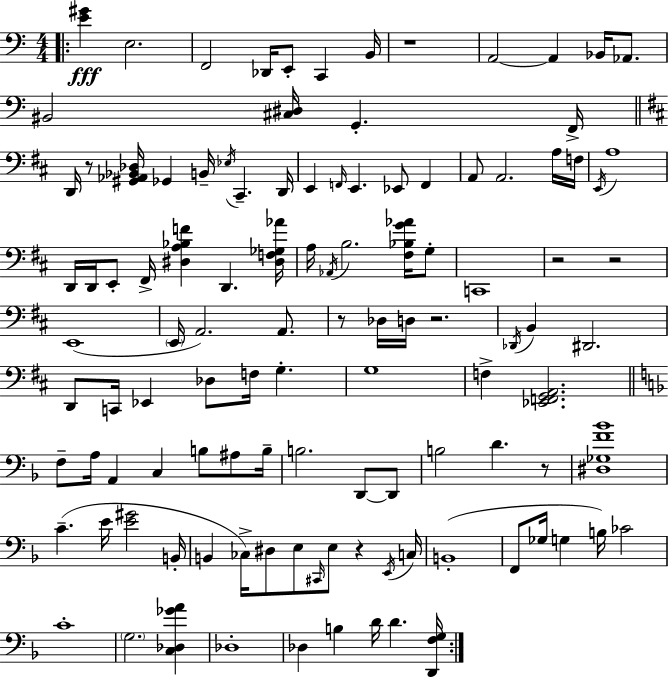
X:1
T:
M:4/4
L:1/8
K:Am clef=bass
|: !fff![E^G]2 E,6 | F,,4 _D,,/2 .E,, C,,2 B,,/2 | z8 | A,,4- A,,2 _B,,/2 _A,,3/2 |
^B,,4 [^C,^D,]/2 .G,,3 !accent!F,,/2 ||
K:Bm clef=bass
D,,/2 z [^G,,_A,,_B,,_D,]/2 _G,,2 !tenuto!=B,,/2 {/_E,/2} !tenuto!C,,3 =D,,/2 | E,,2 {=F,,/2} E,,3 _E,, =F,,2 | A,, A,,6 A,/2 =F,/2 | {/E,,/2} A,8 |
D,,/2 D,,/2 .E,, !accent!F,,/2 [^D,A,_B,=F]2 =D,,3 [^D,=F,_G,_A]/2 | A,/2 {/_A,,/2} B,6 [F,_B,G_A]/2 .G, | =C,,8 | z4 z4 |
(E,,8 | E,,/2 A,,6) A,,3/2 | z _D,/2 =D,/2 z6 | {/_D,,/2} B,,2 ^D,,6 |
D,, =C,,/2 _E,,2 _D, =F,/2 .G,3 | G,8 | !accent!=F,2 [_E,,=F,,G,,A,,]6 ||
K:F clef=bass
!tenuto!F, A,/2 A,,2 C,2 =B, ^A, !tenuto!=B,/2 | =B,6 D,,- D,, | =B,4 D3 z | [^D,_G,FB]8 |
(!tenuto!C3 E/2 [E^G]4 .=B,,/2 | =B,,2 !accent!_C,/2) ^D, E, {^C,,/2} E, z2 {/E,,/2} =C,/2 | (.=B,,8 | F,, _G,/2 =G,2 =B,/2) _C4 |
.C8 | G,6 [C,_D,_GA]2 | ._D,8 | _D,2 =B,2 =D/2 =D3 [=D,,F,G,]/2 :|